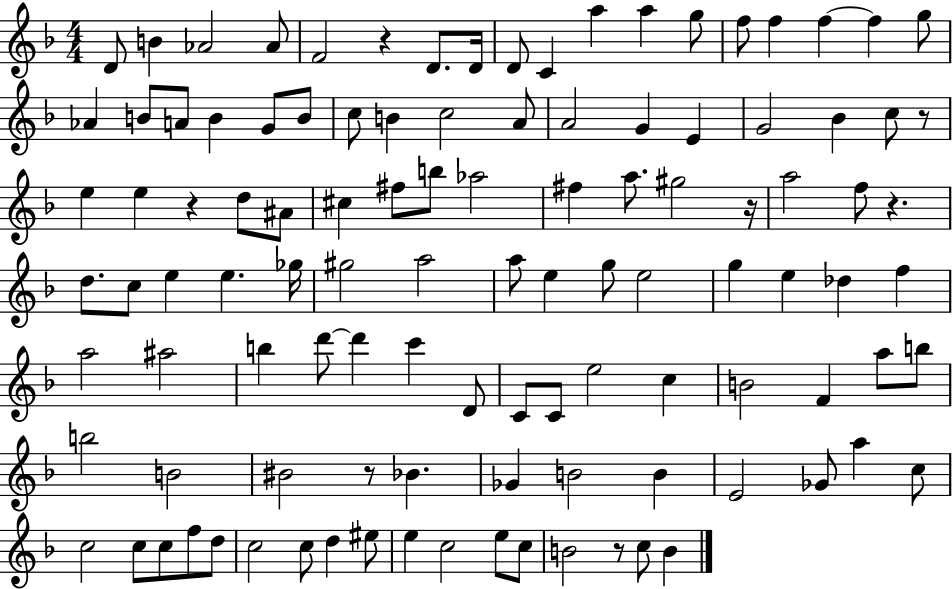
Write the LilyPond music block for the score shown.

{
  \clef treble
  \numericTimeSignature
  \time 4/4
  \key f \major
  d'8 b'4 aes'2 aes'8 | f'2 r4 d'8. d'16 | d'8 c'4 a''4 a''4 g''8 | f''8 f''4 f''4~ f''4 g''8 | \break aes'4 b'8 a'8 b'4 g'8 b'8 | c''8 b'4 c''2 a'8 | a'2 g'4 e'4 | g'2 bes'4 c''8 r8 | \break e''4 e''4 r4 d''8 ais'8 | cis''4 fis''8 b''8 aes''2 | fis''4 a''8. gis''2 r16 | a''2 f''8 r4. | \break d''8. c''8 e''4 e''4. ges''16 | gis''2 a''2 | a''8 e''4 g''8 e''2 | g''4 e''4 des''4 f''4 | \break a''2 ais''2 | b''4 d'''8~ d'''4 c'''4 d'8 | c'8 c'8 e''2 c''4 | b'2 f'4 a''8 b''8 | \break b''2 b'2 | bis'2 r8 bes'4. | ges'4 b'2 b'4 | e'2 ges'8 a''4 c''8 | \break c''2 c''8 c''8 f''8 d''8 | c''2 c''8 d''4 eis''8 | e''4 c''2 e''8 c''8 | b'2 r8 c''8 b'4 | \break \bar "|."
}